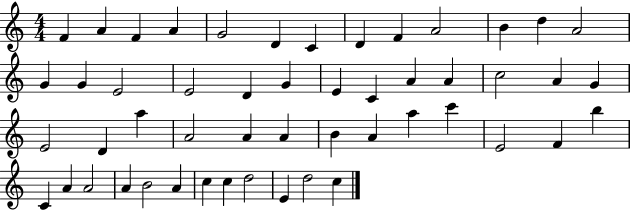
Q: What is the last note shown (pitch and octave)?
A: C5